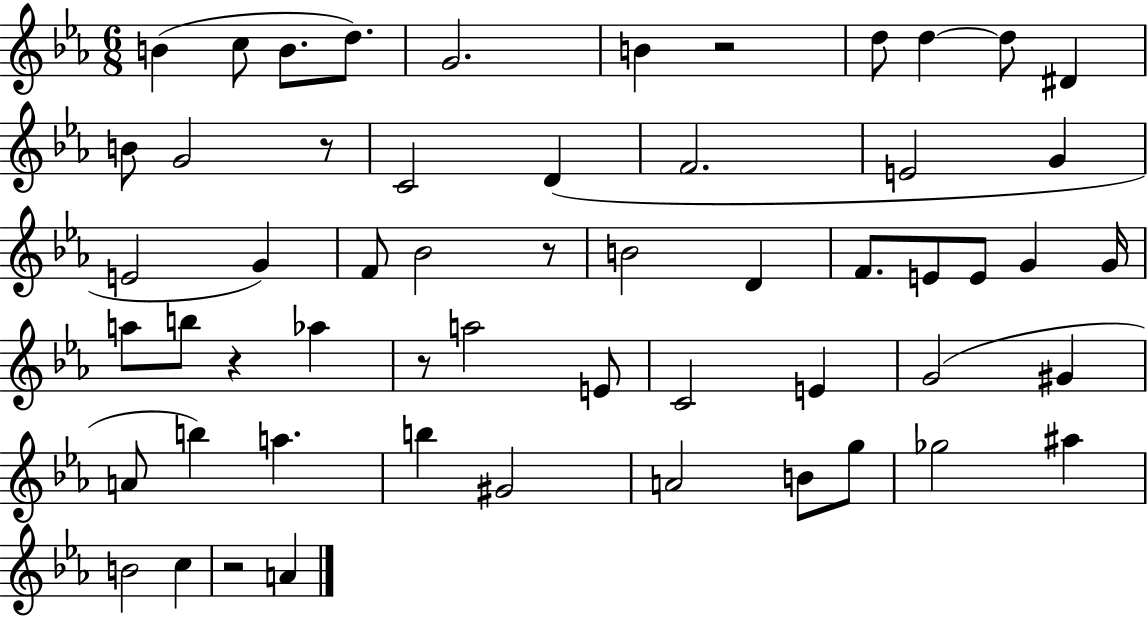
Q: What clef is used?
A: treble